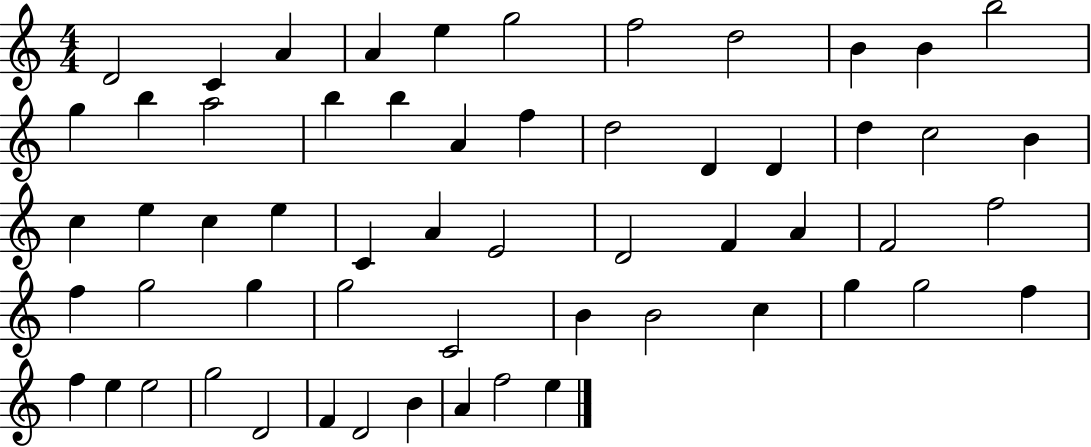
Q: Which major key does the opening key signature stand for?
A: C major